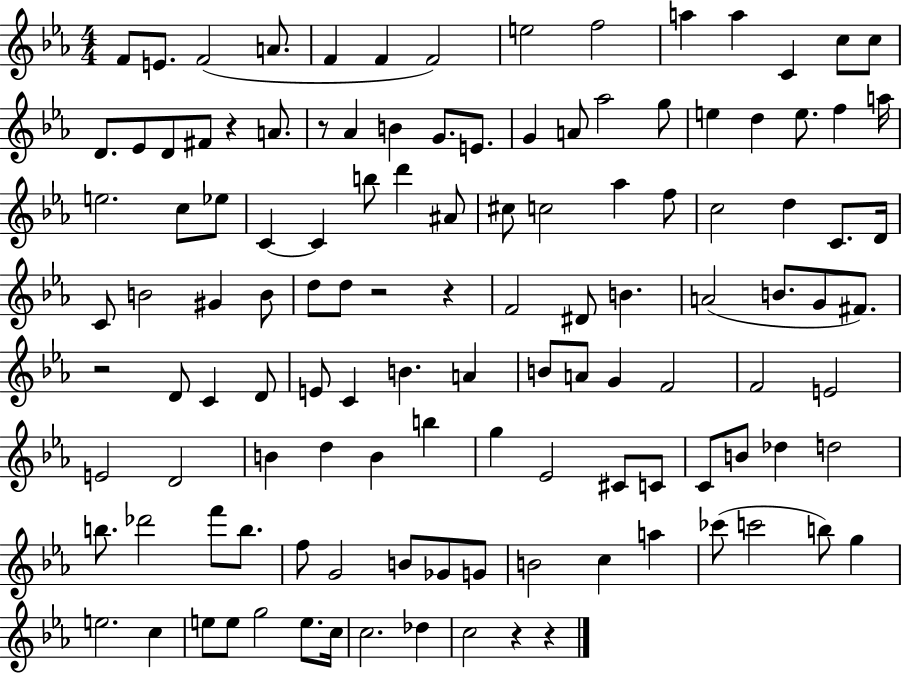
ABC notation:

X:1
T:
M:4/4
L:1/8
K:Eb
F =E3/2 (F4 =A3/2 | F2 F2 F4) | =e4 f4 | =a2 =a2 C2 c c |
D3/2 E D ^F z2 =A3/2 | z A2 =B2 G3/2 =E3/2 | G2 =A _a4 g | =e2 d2 =e3/2 f2 =a/2 |
=e6 c _e | C2- C2 =b d'2 ^A | ^c =c4 a2 f | c4 d2 C3/2 D/2 |
C =B4 ^G2 =B | d d z4 z2 | F4 ^D =B3 | (=A4 =B3/2 G ^F3/2) |
z4 D C2 D | =E C2 =B3 =A2 | =B =A G2 F4 | F4 =E4 |
=E4 D4 | =B2 d2 =B2 =b2 | g2 E4 ^C =C | C =B _d2 =d4 |
=b3/2 _d'4 f' =b3/2 | f G4 =B _G =G | =B4 c2 =a2 | (_c' =c'4 =b) g2 |
=e6 c2 | =e =e g4 =e3/2 c/2 | c6 _d2 | c4 z2 z2 |]